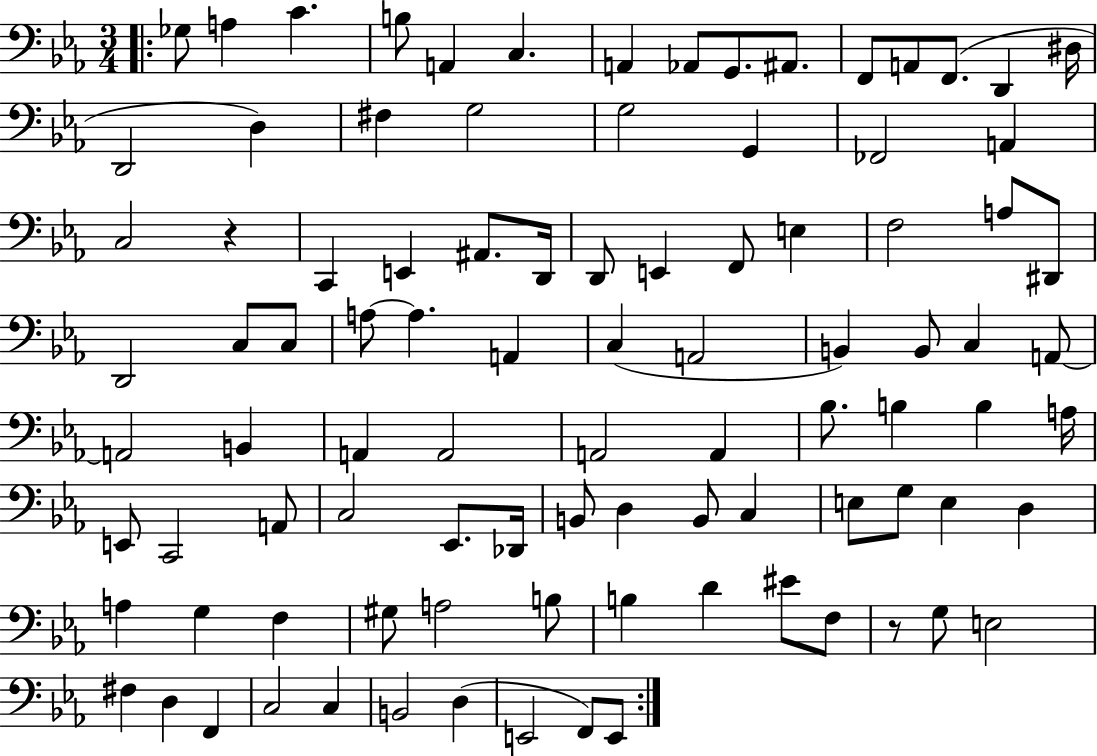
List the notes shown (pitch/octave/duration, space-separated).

Gb3/e A3/q C4/q. B3/e A2/q C3/q. A2/q Ab2/e G2/e. A#2/e. F2/e A2/e F2/e. D2/q D#3/s D2/h D3/q F#3/q G3/h G3/h G2/q Fb2/h A2/q C3/h R/q C2/q E2/q A#2/e. D2/s D2/e E2/q F2/e E3/q F3/h A3/e D#2/e D2/h C3/e C3/e A3/e A3/q. A2/q C3/q A2/h B2/q B2/e C3/q A2/e A2/h B2/q A2/q A2/h A2/h A2/q Bb3/e. B3/q B3/q A3/s E2/e C2/h A2/e C3/h Eb2/e. Db2/s B2/e D3/q B2/e C3/q E3/e G3/e E3/q D3/q A3/q G3/q F3/q G#3/e A3/h B3/e B3/q D4/q E#4/e F3/e R/e G3/e E3/h F#3/q D3/q F2/q C3/h C3/q B2/h D3/q E2/h F2/e E2/e